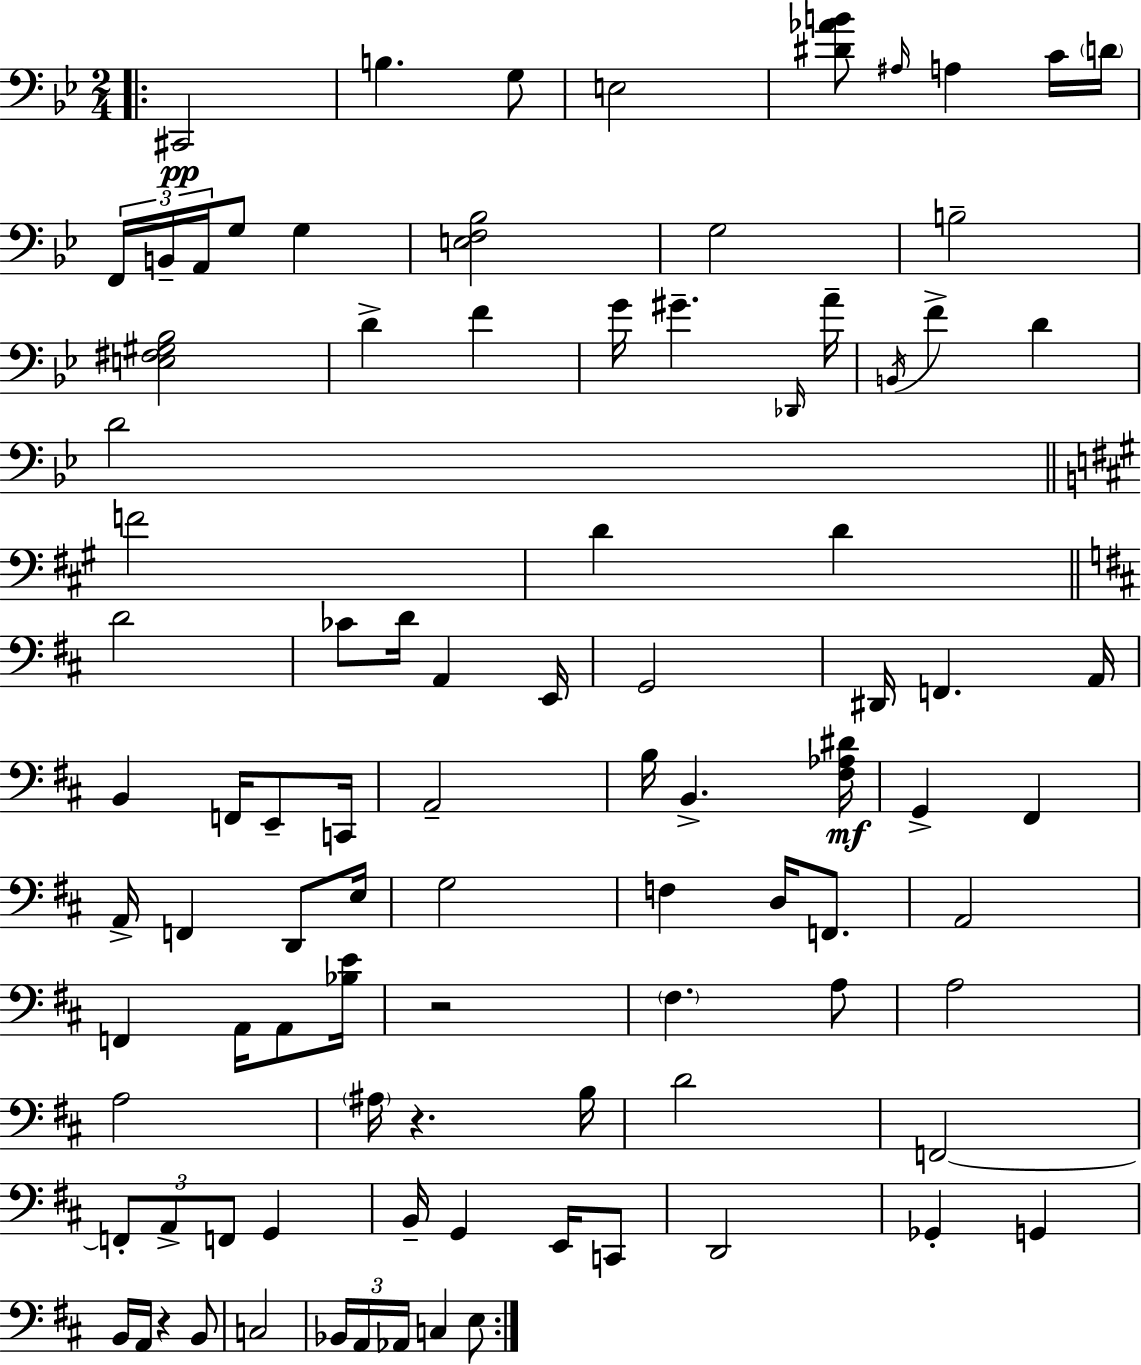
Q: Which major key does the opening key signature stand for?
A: Bb major